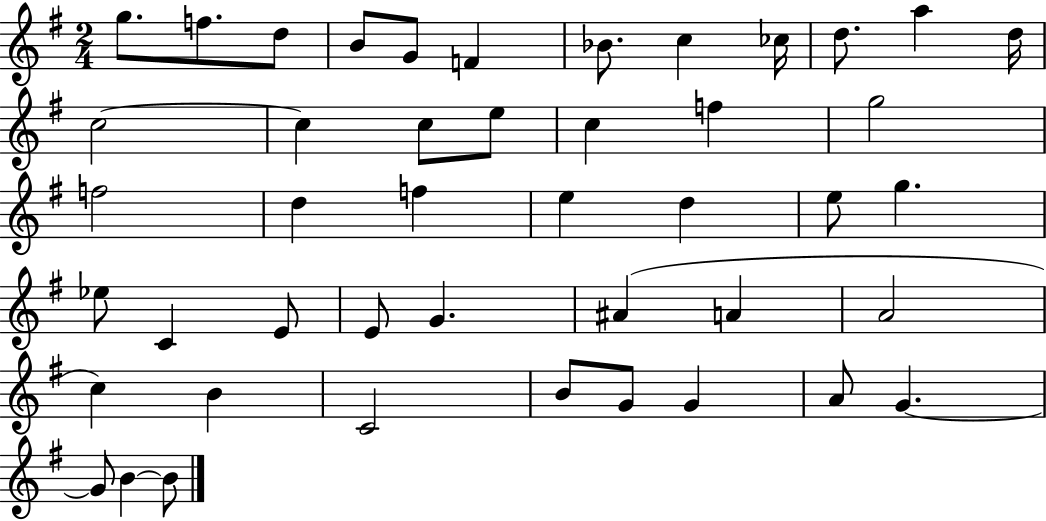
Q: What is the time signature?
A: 2/4